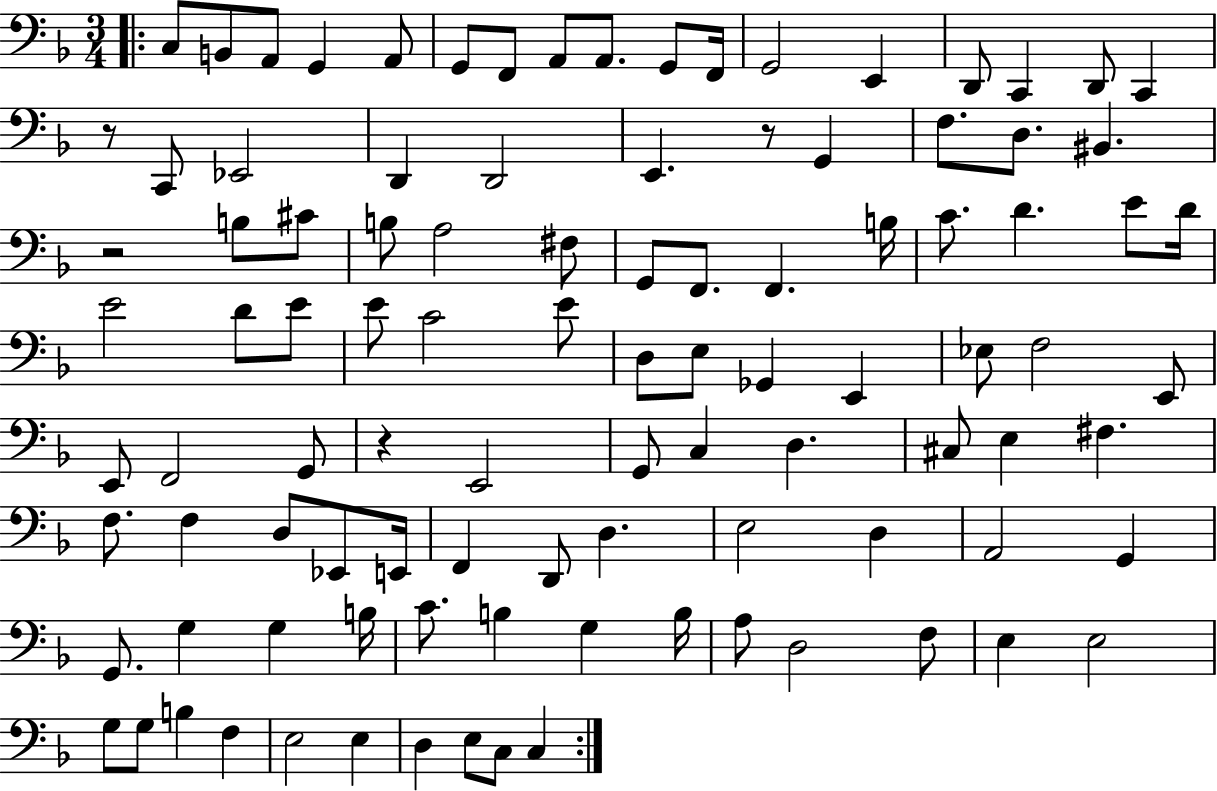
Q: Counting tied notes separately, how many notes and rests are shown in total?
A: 101